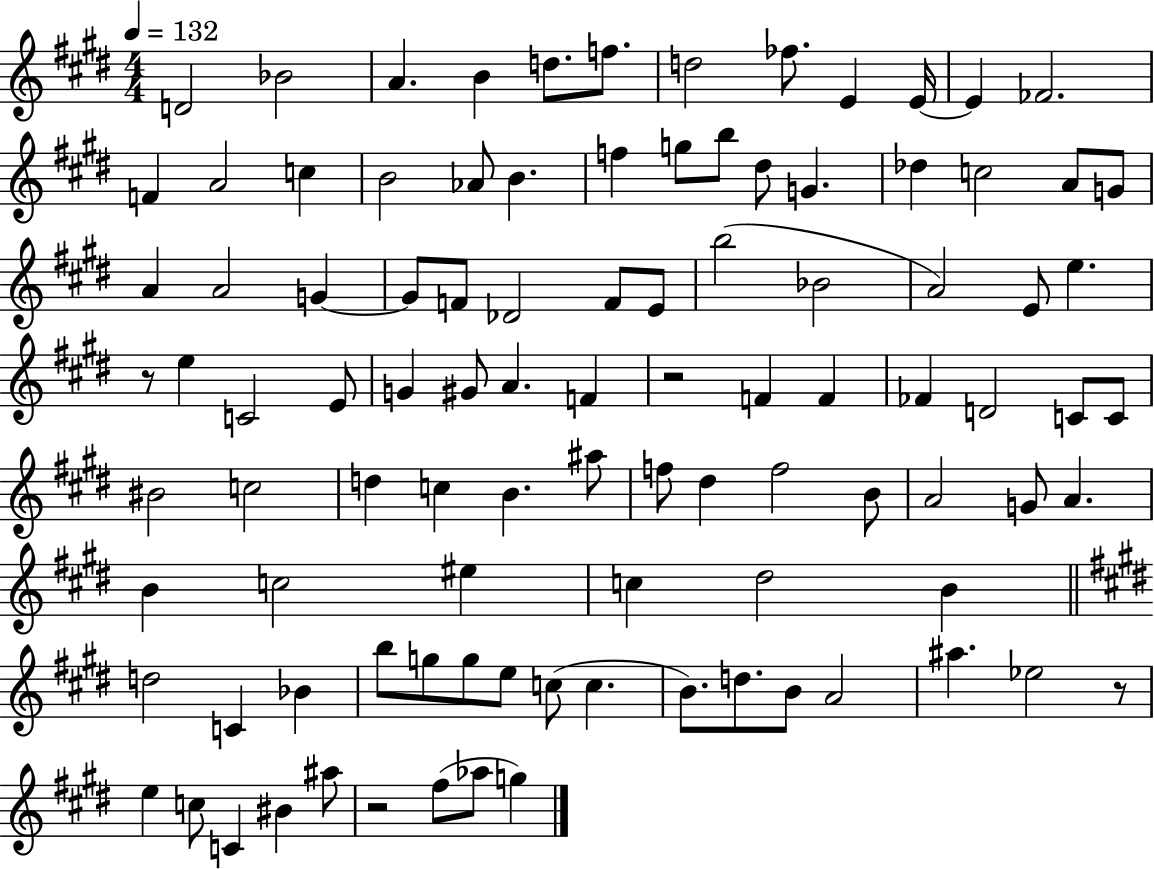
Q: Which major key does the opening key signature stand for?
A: E major